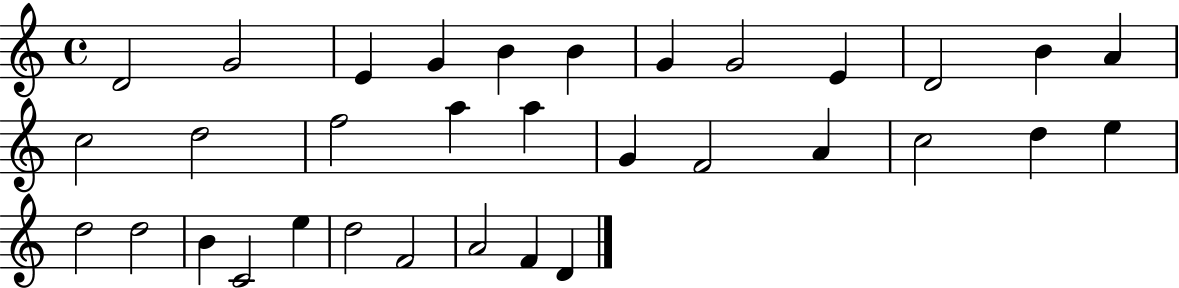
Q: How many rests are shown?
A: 0